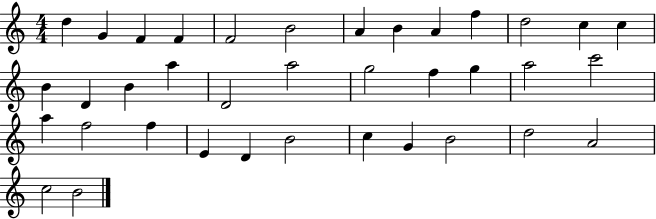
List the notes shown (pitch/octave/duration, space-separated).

D5/q G4/q F4/q F4/q F4/h B4/h A4/q B4/q A4/q F5/q D5/h C5/q C5/q B4/q D4/q B4/q A5/q D4/h A5/h G5/h F5/q G5/q A5/h C6/h A5/q F5/h F5/q E4/q D4/q B4/h C5/q G4/q B4/h D5/h A4/h C5/h B4/h